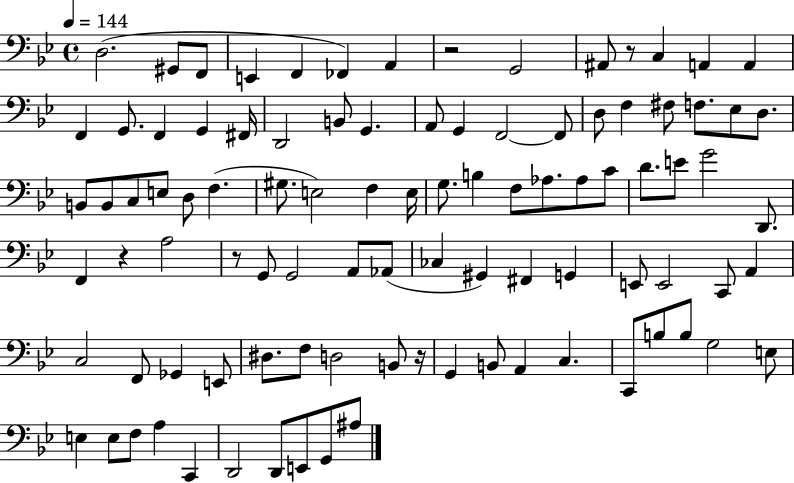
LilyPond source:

{
  \clef bass
  \time 4/4
  \defaultTimeSignature
  \key bes \major
  \tempo 4 = 144
  d2.( gis,8 f,8 | e,4 f,4 fes,4) a,4 | r2 g,2 | ais,8 r8 c4 a,4 a,4 | \break f,4 g,8. f,4 g,4 fis,16 | d,2 b,8 g,4. | a,8 g,4 f,2~ f,8 | d8 f4 fis8 f8. ees8 d8. | \break b,8 b,8 c8 e8 d8 f4.( | gis8. e2) f4 e16 | g8. b4 f8 aes8. aes8 c'8 | d'8. e'8 g'2 d,8. | \break f,4 r4 a2 | r8 g,8 g,2 a,8 aes,8( | ces4 gis,4) fis,4 g,4 | e,8 e,2 c,8 a,4 | \break c2 f,8 ges,4 e,8 | dis8. f8 d2 b,8 r16 | g,4 b,8 a,4 c4. | c,8 b8 b8 g2 e8 | \break e4 e8 f8 a4 c,4 | d,2 d,8 e,8 g,8 ais8 | \bar "|."
}